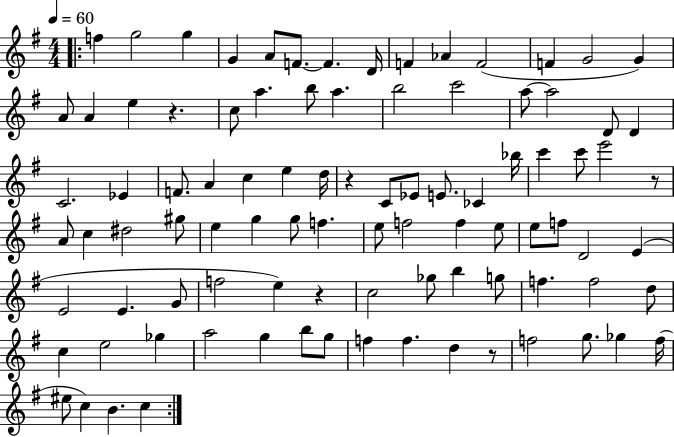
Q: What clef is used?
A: treble